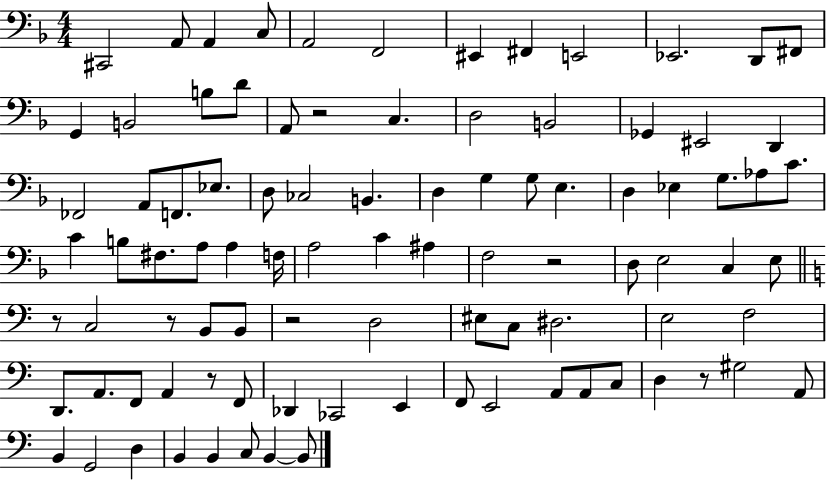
C#2/h A2/e A2/q C3/e A2/h F2/h E#2/q F#2/q E2/h Eb2/h. D2/e F#2/e G2/q B2/h B3/e D4/e A2/e R/h C3/q. D3/h B2/h Gb2/q E#2/h D2/q Fb2/h A2/e F2/e. Eb3/e. D3/e Cb3/h B2/q. D3/q G3/q G3/e E3/q. D3/q Eb3/q G3/e. Ab3/e C4/e. C4/q B3/e F#3/e. A3/e A3/q F3/s A3/h C4/q A#3/q F3/h R/h D3/e E3/h C3/q E3/e R/e C3/h R/e B2/e B2/e R/h D3/h E#3/e C3/e D#3/h. E3/h F3/h D2/e. A2/e. F2/e A2/q R/e F2/e Db2/q Cb2/h E2/q F2/e E2/h A2/e A2/e C3/e D3/q R/e G#3/h A2/e B2/q G2/h D3/q B2/q B2/q C3/e B2/q B2/e